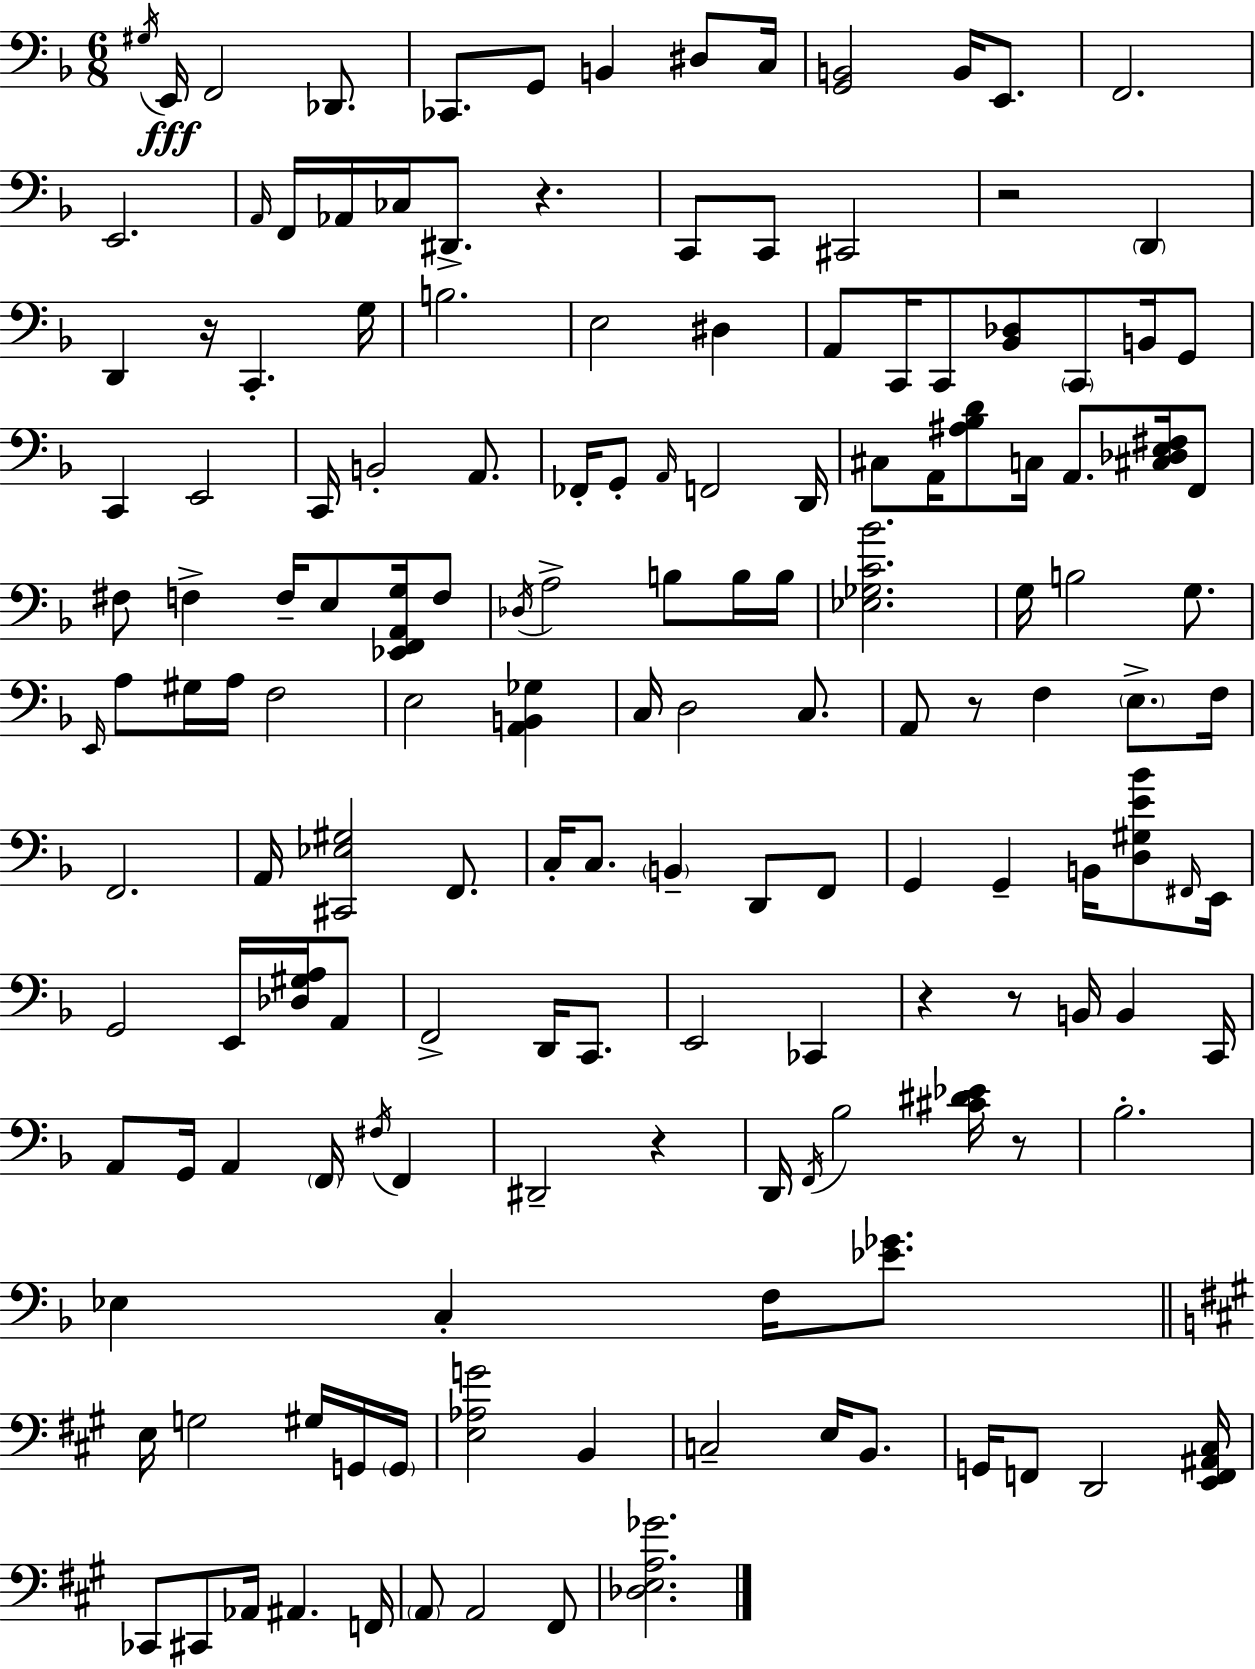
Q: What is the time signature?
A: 6/8